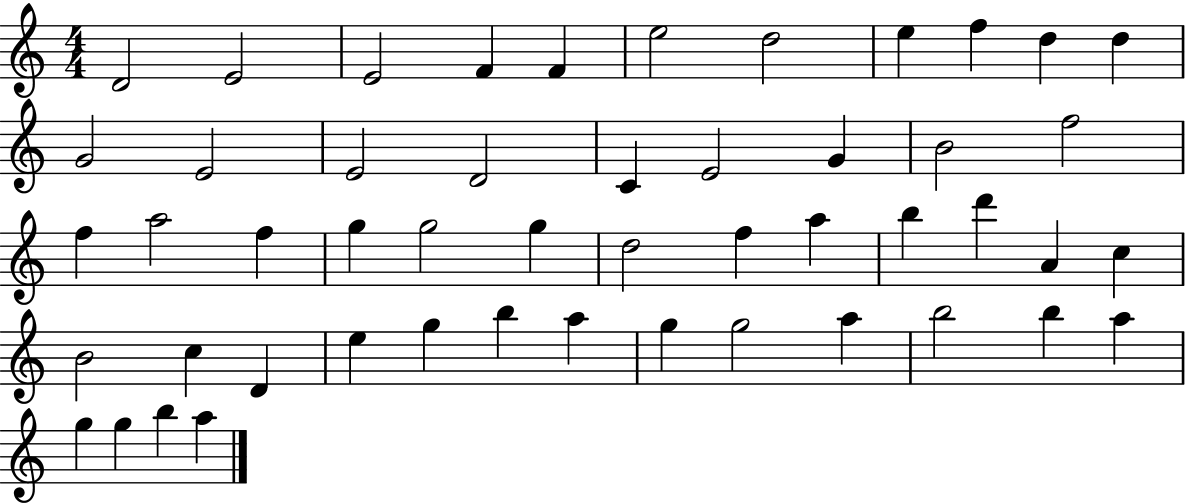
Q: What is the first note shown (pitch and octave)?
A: D4